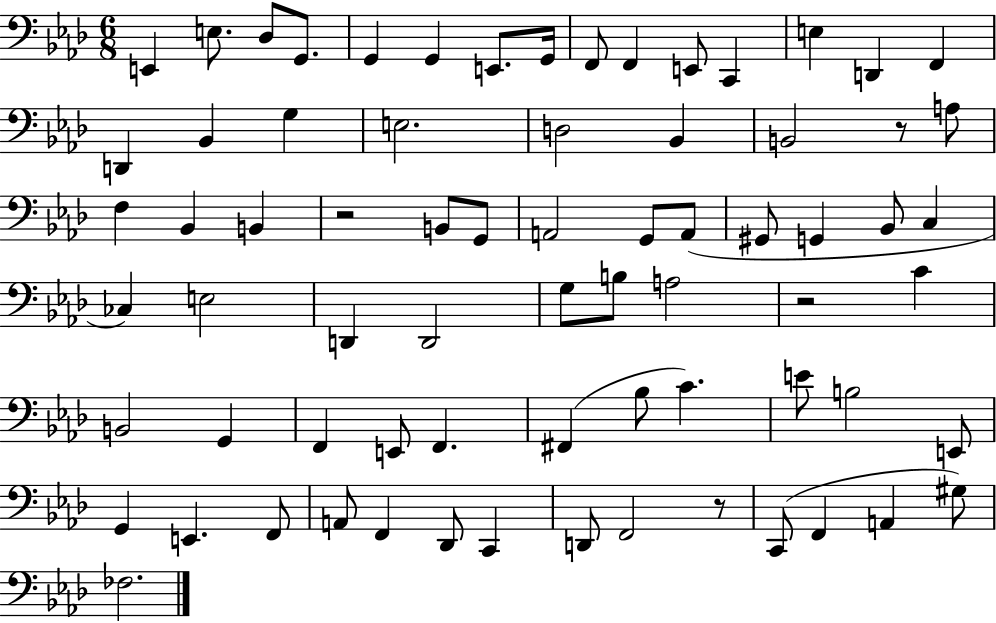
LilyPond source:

{
  \clef bass
  \numericTimeSignature
  \time 6/8
  \key aes \major
  e,4 e8. des8 g,8. | g,4 g,4 e,8. g,16 | f,8 f,4 e,8 c,4 | e4 d,4 f,4 | \break d,4 bes,4 g4 | e2. | d2 bes,4 | b,2 r8 a8 | \break f4 bes,4 b,4 | r2 b,8 g,8 | a,2 g,8 a,8( | gis,8 g,4 bes,8 c4 | \break ces4) e2 | d,4 d,2 | g8 b8 a2 | r2 c'4 | \break b,2 g,4 | f,4 e,8 f,4. | fis,4( bes8 c'4.) | e'8 b2 e,8 | \break g,4 e,4. f,8 | a,8 f,4 des,8 c,4 | d,8 f,2 r8 | c,8( f,4 a,4 gis8) | \break fes2. | \bar "|."
}